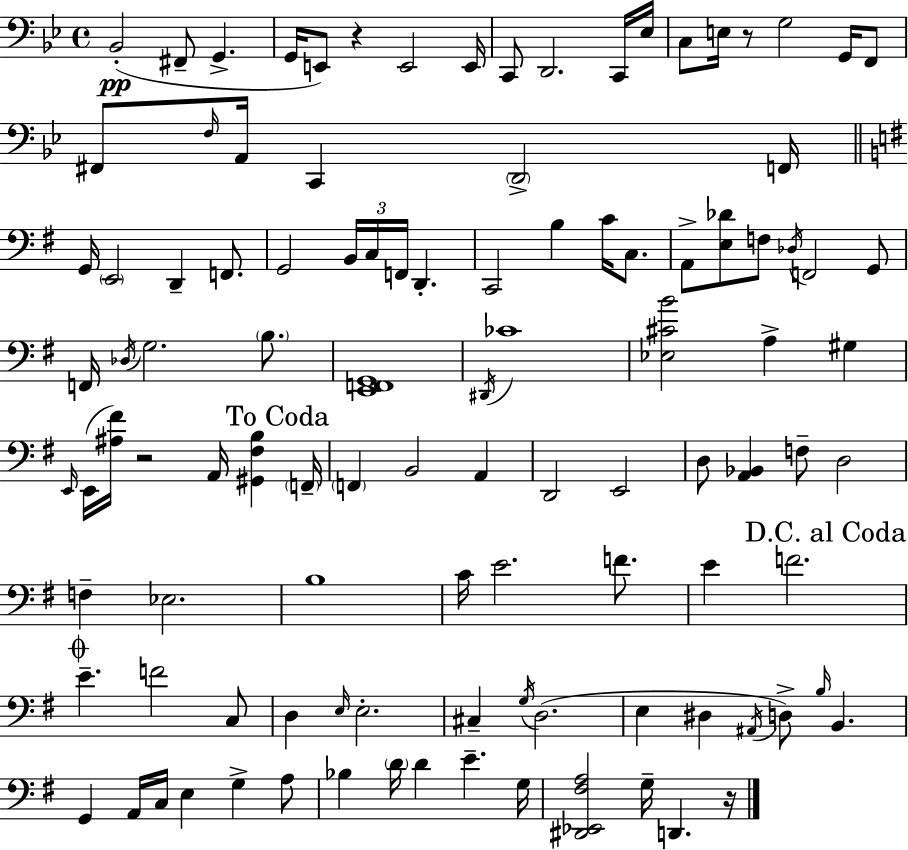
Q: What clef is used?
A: bass